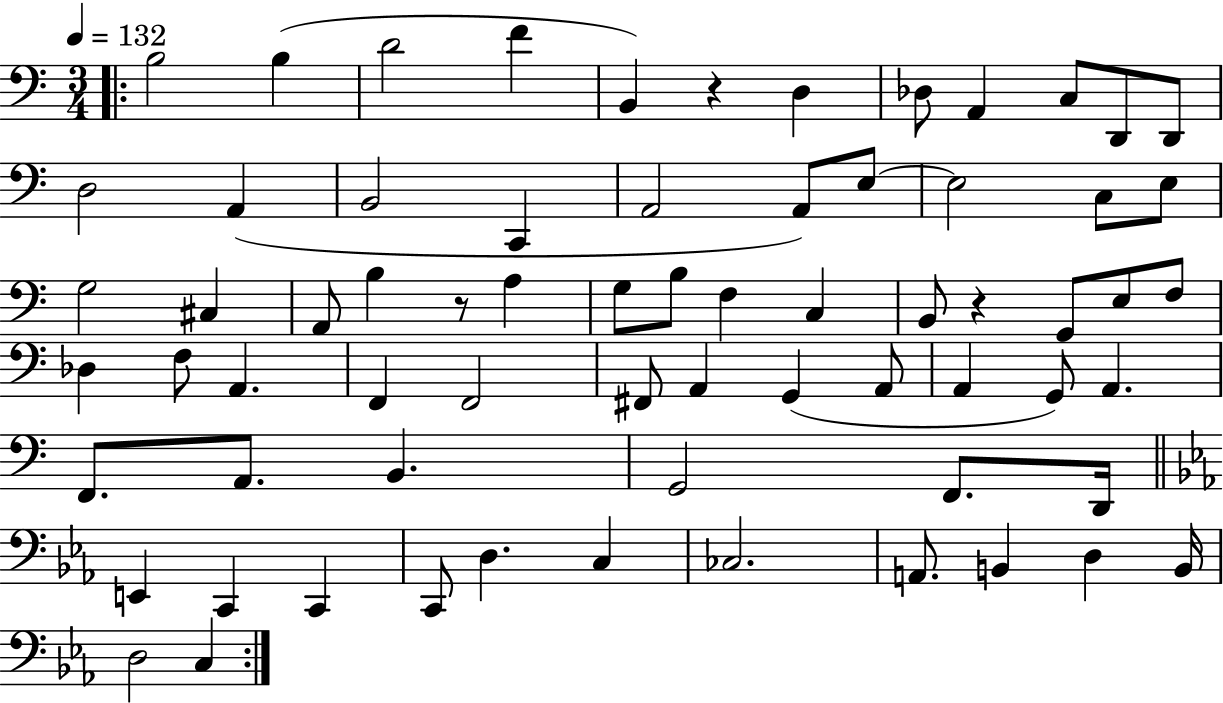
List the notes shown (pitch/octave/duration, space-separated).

B3/h B3/q D4/h F4/q B2/q R/q D3/q Db3/e A2/q C3/e D2/e D2/e D3/h A2/q B2/h C2/q A2/h A2/e E3/e E3/h C3/e E3/e G3/h C#3/q A2/e B3/q R/e A3/q G3/e B3/e F3/q C3/q B2/e R/q G2/e E3/e F3/e Db3/q F3/e A2/q. F2/q F2/h F#2/e A2/q G2/q A2/e A2/q G2/e A2/q. F2/e. A2/e. B2/q. G2/h F2/e. D2/s E2/q C2/q C2/q C2/e D3/q. C3/q Cb3/h. A2/e. B2/q D3/q B2/s D3/h C3/q